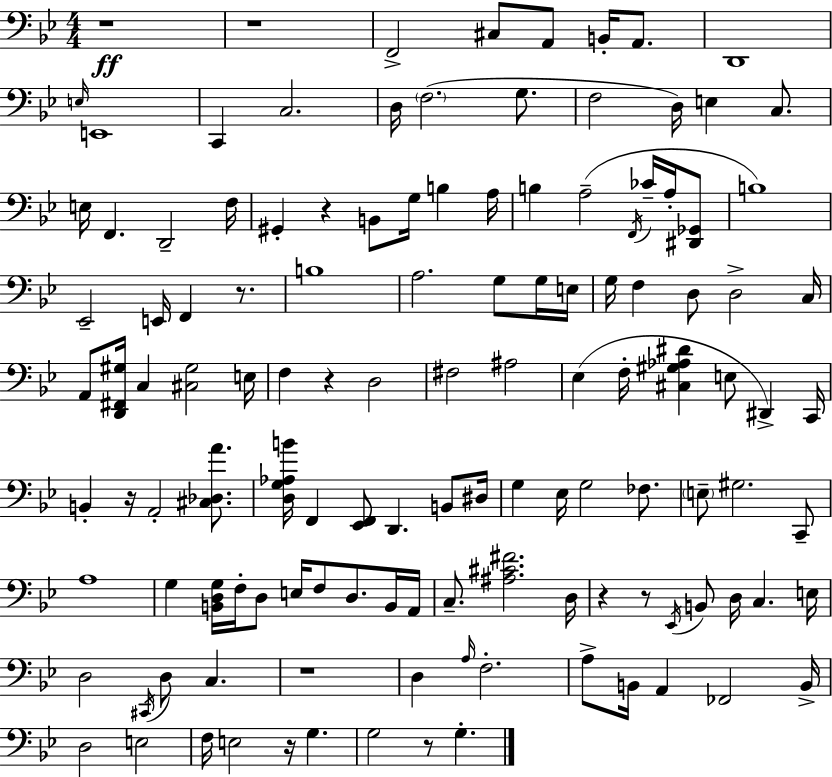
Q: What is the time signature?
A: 4/4